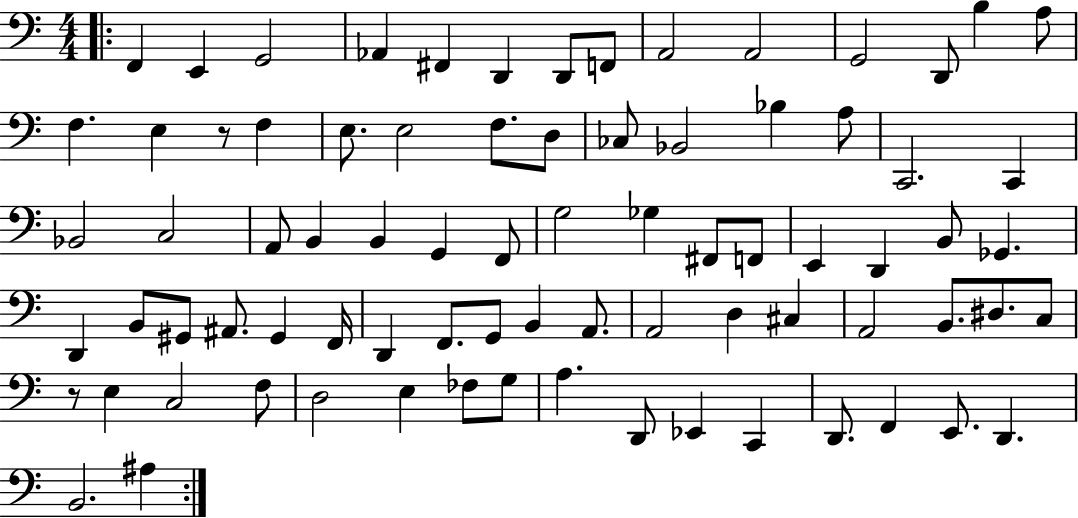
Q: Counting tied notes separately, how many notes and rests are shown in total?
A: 79